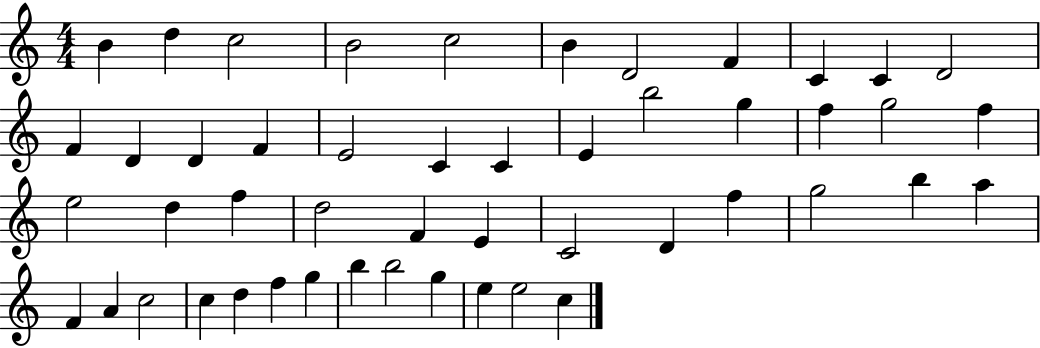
{
  \clef treble
  \numericTimeSignature
  \time 4/4
  \key c \major
  b'4 d''4 c''2 | b'2 c''2 | b'4 d'2 f'4 | c'4 c'4 d'2 | \break f'4 d'4 d'4 f'4 | e'2 c'4 c'4 | e'4 b''2 g''4 | f''4 g''2 f''4 | \break e''2 d''4 f''4 | d''2 f'4 e'4 | c'2 d'4 f''4 | g''2 b''4 a''4 | \break f'4 a'4 c''2 | c''4 d''4 f''4 g''4 | b''4 b''2 g''4 | e''4 e''2 c''4 | \break \bar "|."
}